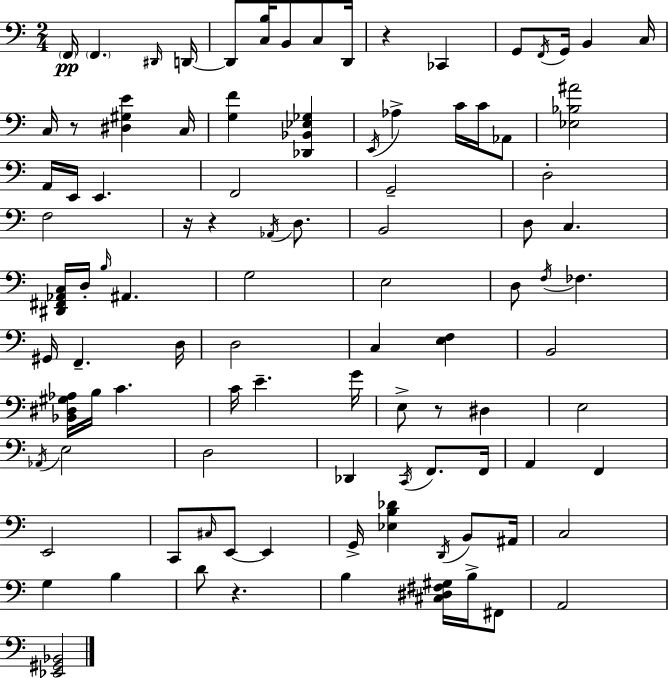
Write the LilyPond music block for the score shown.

{
  \clef bass
  \numericTimeSignature
  \time 2/4
  \key c \major
  \parenthesize f,16\pp \parenthesize f,4. \grace { dis,16 } d,16~ | d,8 <c b>16 b,8 c8 d,16 | r4 ces,4 | g,8 \acciaccatura { f,16 } g,16 b,4 c16 | \break c16 r8 <dis gis e'>4 c16 | <g f'>4 <des, bes, ees ges>4 | \acciaccatura { e,16 } aes4-> c'16 c'16 aes,8 | <ees bes ais'>2 | \break a,16 e,16 e,4. | f,2 | g,2-- | d2-. | \break f2 | r16 r4 \acciaccatura { aes,16 } d8. | b,2 | d8 c4. | \break <dis, fis, aes, c>16 d16-. \grace { b16 } ais,4. | g2 | e2 | d8 \acciaccatura { f16 } fes4. | \break gis,16 f,4.-- d16 | d2 | c4 <e f>4 | b,2 | \break <bes, dis gis aes>16 b16 c'4. | c'16 e'4.-- g'16 | e8-> r8 dis4 | e2 | \break \acciaccatura { aes,16 } e2 | d2 | des,4 \acciaccatura { c,16 } f,8. f,16 | a,4 f,4 | \break e,2 | c,8 \grace { cis16 } e,8~ e,4 | g,16-> <ees b des'>4 \acciaccatura { d,16 } b,8 ais,16 | c2 | \break g4 b4 | d'8 r4. | b4 <cis dis fis gis>16 b16-> fis,8 | a,2 | \break <ees, gis, bes,>2 | \bar "|."
}